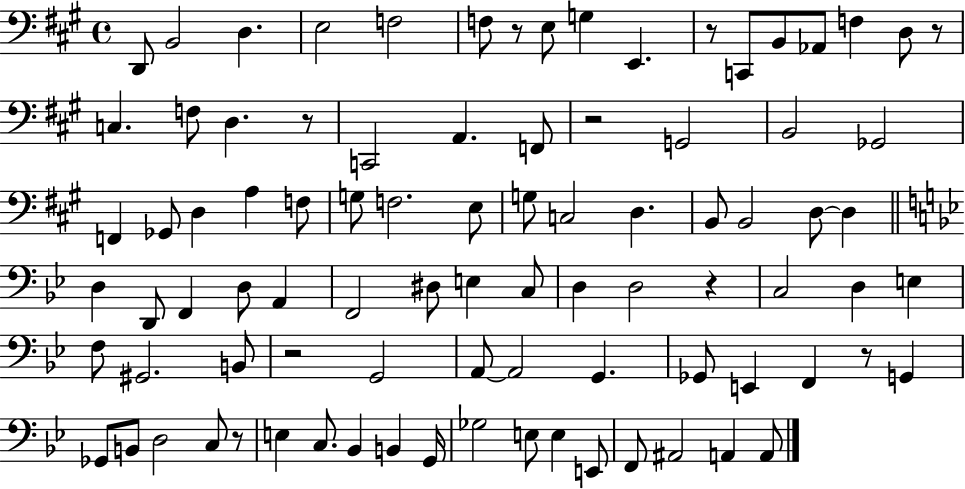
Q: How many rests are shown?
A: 9